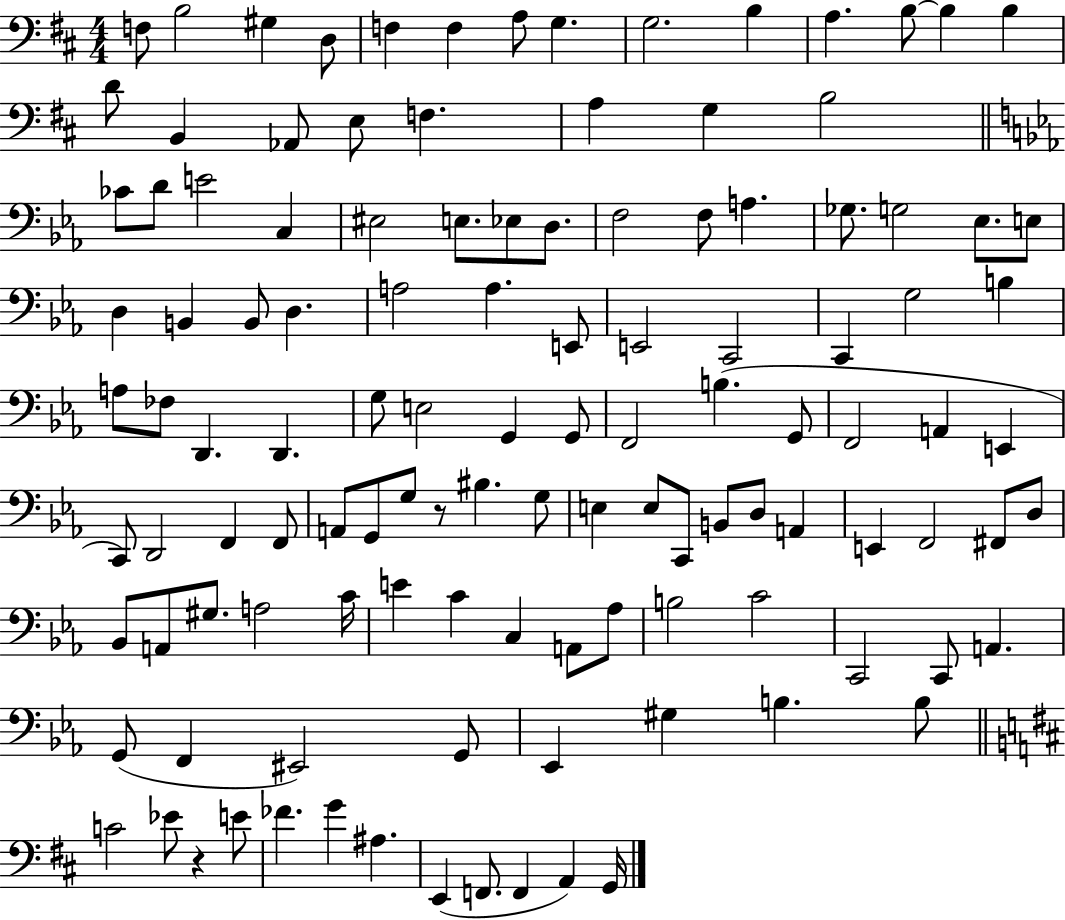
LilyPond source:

{
  \clef bass
  \numericTimeSignature
  \time 4/4
  \key d \major
  f8 b2 gis4 d8 | f4 f4 a8 g4. | g2. b4 | a4. b8~ b4 b4 | \break d'8 b,4 aes,8 e8 f4. | a4 g4 b2 | \bar "||" \break \key ees \major ces'8 d'8 e'2 c4 | eis2 e8. ees8 d8. | f2 f8 a4. | ges8. g2 ees8. e8 | \break d4 b,4 b,8 d4. | a2 a4. e,8 | e,2 c,2 | c,4 g2 b4 | \break a8 fes8 d,4. d,4. | g8 e2 g,4 g,8 | f,2 b4.( g,8 | f,2 a,4 e,4 | \break c,8) d,2 f,4 f,8 | a,8 g,8 g8 r8 bis4. g8 | e4 e8 c,8 b,8 d8 a,4 | e,4 f,2 fis,8 d8 | \break bes,8 a,8 gis8. a2 c'16 | e'4 c'4 c4 a,8 aes8 | b2 c'2 | c,2 c,8 a,4. | \break g,8( f,4 eis,2) g,8 | ees,4 gis4 b4. b8 | \bar "||" \break \key b \minor c'2 ees'8 r4 e'8 | fes'4. g'4 ais4. | e,4( f,8. f,4 a,4) g,16 | \bar "|."
}